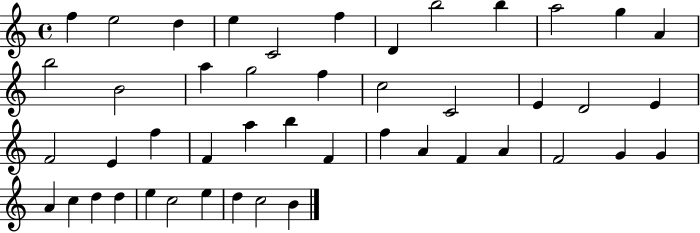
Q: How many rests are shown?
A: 0